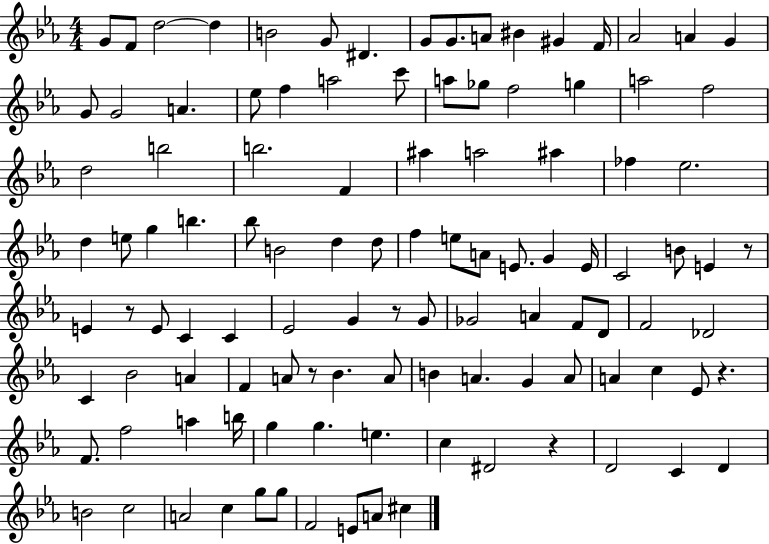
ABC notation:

X:1
T:
M:4/4
L:1/8
K:Eb
G F d4- d2 | =B4 G ^D3 | G G3/2 =A ^B2 ^G2 F/2 | A4 =A2 G2 |
G G4 =A3 | e f2 =a4 c' | =a _g f4 =g2 | =a4 f4 |
d4 =b4 | =b6 F2 | ^a2 =a4 ^a2 | _f2 e6 |
d2 =e g2 =b3 | b =B4 d2 d | f2 =e =A =E3/2 G2 =E/2 | C4 =B =E2 z |
=E2 z =E C2 C2 | E4 G2 z G | _G4 =A2 F D | F4 _D4 |
C2 B4 =A2 | F2 =A z B3 =A | =B2 =A3 G2 =A | =A2 c2 E z3 |
F3/2 f4 =a2 =b/2 | g2 g3 =e3 | c2 ^D4 z2 | D4 C2 D2 |
=B4 c4 | =A4 c2 g g | F4 =E =A ^c2 |]